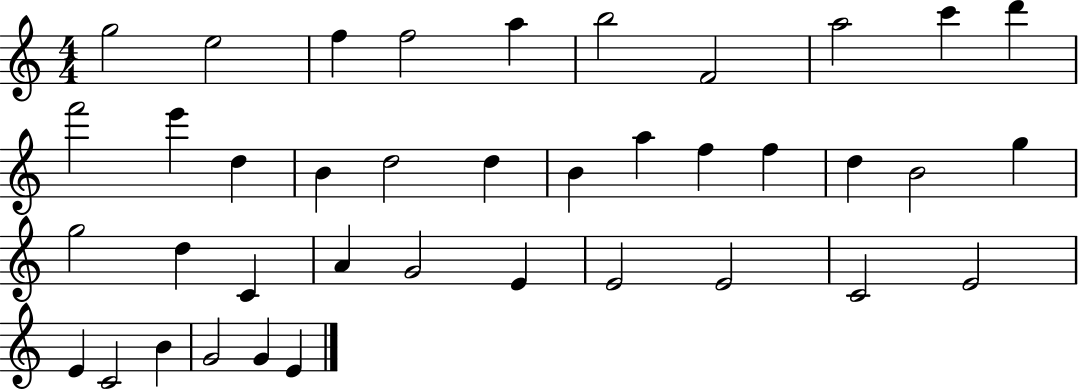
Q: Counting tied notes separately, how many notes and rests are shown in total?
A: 39